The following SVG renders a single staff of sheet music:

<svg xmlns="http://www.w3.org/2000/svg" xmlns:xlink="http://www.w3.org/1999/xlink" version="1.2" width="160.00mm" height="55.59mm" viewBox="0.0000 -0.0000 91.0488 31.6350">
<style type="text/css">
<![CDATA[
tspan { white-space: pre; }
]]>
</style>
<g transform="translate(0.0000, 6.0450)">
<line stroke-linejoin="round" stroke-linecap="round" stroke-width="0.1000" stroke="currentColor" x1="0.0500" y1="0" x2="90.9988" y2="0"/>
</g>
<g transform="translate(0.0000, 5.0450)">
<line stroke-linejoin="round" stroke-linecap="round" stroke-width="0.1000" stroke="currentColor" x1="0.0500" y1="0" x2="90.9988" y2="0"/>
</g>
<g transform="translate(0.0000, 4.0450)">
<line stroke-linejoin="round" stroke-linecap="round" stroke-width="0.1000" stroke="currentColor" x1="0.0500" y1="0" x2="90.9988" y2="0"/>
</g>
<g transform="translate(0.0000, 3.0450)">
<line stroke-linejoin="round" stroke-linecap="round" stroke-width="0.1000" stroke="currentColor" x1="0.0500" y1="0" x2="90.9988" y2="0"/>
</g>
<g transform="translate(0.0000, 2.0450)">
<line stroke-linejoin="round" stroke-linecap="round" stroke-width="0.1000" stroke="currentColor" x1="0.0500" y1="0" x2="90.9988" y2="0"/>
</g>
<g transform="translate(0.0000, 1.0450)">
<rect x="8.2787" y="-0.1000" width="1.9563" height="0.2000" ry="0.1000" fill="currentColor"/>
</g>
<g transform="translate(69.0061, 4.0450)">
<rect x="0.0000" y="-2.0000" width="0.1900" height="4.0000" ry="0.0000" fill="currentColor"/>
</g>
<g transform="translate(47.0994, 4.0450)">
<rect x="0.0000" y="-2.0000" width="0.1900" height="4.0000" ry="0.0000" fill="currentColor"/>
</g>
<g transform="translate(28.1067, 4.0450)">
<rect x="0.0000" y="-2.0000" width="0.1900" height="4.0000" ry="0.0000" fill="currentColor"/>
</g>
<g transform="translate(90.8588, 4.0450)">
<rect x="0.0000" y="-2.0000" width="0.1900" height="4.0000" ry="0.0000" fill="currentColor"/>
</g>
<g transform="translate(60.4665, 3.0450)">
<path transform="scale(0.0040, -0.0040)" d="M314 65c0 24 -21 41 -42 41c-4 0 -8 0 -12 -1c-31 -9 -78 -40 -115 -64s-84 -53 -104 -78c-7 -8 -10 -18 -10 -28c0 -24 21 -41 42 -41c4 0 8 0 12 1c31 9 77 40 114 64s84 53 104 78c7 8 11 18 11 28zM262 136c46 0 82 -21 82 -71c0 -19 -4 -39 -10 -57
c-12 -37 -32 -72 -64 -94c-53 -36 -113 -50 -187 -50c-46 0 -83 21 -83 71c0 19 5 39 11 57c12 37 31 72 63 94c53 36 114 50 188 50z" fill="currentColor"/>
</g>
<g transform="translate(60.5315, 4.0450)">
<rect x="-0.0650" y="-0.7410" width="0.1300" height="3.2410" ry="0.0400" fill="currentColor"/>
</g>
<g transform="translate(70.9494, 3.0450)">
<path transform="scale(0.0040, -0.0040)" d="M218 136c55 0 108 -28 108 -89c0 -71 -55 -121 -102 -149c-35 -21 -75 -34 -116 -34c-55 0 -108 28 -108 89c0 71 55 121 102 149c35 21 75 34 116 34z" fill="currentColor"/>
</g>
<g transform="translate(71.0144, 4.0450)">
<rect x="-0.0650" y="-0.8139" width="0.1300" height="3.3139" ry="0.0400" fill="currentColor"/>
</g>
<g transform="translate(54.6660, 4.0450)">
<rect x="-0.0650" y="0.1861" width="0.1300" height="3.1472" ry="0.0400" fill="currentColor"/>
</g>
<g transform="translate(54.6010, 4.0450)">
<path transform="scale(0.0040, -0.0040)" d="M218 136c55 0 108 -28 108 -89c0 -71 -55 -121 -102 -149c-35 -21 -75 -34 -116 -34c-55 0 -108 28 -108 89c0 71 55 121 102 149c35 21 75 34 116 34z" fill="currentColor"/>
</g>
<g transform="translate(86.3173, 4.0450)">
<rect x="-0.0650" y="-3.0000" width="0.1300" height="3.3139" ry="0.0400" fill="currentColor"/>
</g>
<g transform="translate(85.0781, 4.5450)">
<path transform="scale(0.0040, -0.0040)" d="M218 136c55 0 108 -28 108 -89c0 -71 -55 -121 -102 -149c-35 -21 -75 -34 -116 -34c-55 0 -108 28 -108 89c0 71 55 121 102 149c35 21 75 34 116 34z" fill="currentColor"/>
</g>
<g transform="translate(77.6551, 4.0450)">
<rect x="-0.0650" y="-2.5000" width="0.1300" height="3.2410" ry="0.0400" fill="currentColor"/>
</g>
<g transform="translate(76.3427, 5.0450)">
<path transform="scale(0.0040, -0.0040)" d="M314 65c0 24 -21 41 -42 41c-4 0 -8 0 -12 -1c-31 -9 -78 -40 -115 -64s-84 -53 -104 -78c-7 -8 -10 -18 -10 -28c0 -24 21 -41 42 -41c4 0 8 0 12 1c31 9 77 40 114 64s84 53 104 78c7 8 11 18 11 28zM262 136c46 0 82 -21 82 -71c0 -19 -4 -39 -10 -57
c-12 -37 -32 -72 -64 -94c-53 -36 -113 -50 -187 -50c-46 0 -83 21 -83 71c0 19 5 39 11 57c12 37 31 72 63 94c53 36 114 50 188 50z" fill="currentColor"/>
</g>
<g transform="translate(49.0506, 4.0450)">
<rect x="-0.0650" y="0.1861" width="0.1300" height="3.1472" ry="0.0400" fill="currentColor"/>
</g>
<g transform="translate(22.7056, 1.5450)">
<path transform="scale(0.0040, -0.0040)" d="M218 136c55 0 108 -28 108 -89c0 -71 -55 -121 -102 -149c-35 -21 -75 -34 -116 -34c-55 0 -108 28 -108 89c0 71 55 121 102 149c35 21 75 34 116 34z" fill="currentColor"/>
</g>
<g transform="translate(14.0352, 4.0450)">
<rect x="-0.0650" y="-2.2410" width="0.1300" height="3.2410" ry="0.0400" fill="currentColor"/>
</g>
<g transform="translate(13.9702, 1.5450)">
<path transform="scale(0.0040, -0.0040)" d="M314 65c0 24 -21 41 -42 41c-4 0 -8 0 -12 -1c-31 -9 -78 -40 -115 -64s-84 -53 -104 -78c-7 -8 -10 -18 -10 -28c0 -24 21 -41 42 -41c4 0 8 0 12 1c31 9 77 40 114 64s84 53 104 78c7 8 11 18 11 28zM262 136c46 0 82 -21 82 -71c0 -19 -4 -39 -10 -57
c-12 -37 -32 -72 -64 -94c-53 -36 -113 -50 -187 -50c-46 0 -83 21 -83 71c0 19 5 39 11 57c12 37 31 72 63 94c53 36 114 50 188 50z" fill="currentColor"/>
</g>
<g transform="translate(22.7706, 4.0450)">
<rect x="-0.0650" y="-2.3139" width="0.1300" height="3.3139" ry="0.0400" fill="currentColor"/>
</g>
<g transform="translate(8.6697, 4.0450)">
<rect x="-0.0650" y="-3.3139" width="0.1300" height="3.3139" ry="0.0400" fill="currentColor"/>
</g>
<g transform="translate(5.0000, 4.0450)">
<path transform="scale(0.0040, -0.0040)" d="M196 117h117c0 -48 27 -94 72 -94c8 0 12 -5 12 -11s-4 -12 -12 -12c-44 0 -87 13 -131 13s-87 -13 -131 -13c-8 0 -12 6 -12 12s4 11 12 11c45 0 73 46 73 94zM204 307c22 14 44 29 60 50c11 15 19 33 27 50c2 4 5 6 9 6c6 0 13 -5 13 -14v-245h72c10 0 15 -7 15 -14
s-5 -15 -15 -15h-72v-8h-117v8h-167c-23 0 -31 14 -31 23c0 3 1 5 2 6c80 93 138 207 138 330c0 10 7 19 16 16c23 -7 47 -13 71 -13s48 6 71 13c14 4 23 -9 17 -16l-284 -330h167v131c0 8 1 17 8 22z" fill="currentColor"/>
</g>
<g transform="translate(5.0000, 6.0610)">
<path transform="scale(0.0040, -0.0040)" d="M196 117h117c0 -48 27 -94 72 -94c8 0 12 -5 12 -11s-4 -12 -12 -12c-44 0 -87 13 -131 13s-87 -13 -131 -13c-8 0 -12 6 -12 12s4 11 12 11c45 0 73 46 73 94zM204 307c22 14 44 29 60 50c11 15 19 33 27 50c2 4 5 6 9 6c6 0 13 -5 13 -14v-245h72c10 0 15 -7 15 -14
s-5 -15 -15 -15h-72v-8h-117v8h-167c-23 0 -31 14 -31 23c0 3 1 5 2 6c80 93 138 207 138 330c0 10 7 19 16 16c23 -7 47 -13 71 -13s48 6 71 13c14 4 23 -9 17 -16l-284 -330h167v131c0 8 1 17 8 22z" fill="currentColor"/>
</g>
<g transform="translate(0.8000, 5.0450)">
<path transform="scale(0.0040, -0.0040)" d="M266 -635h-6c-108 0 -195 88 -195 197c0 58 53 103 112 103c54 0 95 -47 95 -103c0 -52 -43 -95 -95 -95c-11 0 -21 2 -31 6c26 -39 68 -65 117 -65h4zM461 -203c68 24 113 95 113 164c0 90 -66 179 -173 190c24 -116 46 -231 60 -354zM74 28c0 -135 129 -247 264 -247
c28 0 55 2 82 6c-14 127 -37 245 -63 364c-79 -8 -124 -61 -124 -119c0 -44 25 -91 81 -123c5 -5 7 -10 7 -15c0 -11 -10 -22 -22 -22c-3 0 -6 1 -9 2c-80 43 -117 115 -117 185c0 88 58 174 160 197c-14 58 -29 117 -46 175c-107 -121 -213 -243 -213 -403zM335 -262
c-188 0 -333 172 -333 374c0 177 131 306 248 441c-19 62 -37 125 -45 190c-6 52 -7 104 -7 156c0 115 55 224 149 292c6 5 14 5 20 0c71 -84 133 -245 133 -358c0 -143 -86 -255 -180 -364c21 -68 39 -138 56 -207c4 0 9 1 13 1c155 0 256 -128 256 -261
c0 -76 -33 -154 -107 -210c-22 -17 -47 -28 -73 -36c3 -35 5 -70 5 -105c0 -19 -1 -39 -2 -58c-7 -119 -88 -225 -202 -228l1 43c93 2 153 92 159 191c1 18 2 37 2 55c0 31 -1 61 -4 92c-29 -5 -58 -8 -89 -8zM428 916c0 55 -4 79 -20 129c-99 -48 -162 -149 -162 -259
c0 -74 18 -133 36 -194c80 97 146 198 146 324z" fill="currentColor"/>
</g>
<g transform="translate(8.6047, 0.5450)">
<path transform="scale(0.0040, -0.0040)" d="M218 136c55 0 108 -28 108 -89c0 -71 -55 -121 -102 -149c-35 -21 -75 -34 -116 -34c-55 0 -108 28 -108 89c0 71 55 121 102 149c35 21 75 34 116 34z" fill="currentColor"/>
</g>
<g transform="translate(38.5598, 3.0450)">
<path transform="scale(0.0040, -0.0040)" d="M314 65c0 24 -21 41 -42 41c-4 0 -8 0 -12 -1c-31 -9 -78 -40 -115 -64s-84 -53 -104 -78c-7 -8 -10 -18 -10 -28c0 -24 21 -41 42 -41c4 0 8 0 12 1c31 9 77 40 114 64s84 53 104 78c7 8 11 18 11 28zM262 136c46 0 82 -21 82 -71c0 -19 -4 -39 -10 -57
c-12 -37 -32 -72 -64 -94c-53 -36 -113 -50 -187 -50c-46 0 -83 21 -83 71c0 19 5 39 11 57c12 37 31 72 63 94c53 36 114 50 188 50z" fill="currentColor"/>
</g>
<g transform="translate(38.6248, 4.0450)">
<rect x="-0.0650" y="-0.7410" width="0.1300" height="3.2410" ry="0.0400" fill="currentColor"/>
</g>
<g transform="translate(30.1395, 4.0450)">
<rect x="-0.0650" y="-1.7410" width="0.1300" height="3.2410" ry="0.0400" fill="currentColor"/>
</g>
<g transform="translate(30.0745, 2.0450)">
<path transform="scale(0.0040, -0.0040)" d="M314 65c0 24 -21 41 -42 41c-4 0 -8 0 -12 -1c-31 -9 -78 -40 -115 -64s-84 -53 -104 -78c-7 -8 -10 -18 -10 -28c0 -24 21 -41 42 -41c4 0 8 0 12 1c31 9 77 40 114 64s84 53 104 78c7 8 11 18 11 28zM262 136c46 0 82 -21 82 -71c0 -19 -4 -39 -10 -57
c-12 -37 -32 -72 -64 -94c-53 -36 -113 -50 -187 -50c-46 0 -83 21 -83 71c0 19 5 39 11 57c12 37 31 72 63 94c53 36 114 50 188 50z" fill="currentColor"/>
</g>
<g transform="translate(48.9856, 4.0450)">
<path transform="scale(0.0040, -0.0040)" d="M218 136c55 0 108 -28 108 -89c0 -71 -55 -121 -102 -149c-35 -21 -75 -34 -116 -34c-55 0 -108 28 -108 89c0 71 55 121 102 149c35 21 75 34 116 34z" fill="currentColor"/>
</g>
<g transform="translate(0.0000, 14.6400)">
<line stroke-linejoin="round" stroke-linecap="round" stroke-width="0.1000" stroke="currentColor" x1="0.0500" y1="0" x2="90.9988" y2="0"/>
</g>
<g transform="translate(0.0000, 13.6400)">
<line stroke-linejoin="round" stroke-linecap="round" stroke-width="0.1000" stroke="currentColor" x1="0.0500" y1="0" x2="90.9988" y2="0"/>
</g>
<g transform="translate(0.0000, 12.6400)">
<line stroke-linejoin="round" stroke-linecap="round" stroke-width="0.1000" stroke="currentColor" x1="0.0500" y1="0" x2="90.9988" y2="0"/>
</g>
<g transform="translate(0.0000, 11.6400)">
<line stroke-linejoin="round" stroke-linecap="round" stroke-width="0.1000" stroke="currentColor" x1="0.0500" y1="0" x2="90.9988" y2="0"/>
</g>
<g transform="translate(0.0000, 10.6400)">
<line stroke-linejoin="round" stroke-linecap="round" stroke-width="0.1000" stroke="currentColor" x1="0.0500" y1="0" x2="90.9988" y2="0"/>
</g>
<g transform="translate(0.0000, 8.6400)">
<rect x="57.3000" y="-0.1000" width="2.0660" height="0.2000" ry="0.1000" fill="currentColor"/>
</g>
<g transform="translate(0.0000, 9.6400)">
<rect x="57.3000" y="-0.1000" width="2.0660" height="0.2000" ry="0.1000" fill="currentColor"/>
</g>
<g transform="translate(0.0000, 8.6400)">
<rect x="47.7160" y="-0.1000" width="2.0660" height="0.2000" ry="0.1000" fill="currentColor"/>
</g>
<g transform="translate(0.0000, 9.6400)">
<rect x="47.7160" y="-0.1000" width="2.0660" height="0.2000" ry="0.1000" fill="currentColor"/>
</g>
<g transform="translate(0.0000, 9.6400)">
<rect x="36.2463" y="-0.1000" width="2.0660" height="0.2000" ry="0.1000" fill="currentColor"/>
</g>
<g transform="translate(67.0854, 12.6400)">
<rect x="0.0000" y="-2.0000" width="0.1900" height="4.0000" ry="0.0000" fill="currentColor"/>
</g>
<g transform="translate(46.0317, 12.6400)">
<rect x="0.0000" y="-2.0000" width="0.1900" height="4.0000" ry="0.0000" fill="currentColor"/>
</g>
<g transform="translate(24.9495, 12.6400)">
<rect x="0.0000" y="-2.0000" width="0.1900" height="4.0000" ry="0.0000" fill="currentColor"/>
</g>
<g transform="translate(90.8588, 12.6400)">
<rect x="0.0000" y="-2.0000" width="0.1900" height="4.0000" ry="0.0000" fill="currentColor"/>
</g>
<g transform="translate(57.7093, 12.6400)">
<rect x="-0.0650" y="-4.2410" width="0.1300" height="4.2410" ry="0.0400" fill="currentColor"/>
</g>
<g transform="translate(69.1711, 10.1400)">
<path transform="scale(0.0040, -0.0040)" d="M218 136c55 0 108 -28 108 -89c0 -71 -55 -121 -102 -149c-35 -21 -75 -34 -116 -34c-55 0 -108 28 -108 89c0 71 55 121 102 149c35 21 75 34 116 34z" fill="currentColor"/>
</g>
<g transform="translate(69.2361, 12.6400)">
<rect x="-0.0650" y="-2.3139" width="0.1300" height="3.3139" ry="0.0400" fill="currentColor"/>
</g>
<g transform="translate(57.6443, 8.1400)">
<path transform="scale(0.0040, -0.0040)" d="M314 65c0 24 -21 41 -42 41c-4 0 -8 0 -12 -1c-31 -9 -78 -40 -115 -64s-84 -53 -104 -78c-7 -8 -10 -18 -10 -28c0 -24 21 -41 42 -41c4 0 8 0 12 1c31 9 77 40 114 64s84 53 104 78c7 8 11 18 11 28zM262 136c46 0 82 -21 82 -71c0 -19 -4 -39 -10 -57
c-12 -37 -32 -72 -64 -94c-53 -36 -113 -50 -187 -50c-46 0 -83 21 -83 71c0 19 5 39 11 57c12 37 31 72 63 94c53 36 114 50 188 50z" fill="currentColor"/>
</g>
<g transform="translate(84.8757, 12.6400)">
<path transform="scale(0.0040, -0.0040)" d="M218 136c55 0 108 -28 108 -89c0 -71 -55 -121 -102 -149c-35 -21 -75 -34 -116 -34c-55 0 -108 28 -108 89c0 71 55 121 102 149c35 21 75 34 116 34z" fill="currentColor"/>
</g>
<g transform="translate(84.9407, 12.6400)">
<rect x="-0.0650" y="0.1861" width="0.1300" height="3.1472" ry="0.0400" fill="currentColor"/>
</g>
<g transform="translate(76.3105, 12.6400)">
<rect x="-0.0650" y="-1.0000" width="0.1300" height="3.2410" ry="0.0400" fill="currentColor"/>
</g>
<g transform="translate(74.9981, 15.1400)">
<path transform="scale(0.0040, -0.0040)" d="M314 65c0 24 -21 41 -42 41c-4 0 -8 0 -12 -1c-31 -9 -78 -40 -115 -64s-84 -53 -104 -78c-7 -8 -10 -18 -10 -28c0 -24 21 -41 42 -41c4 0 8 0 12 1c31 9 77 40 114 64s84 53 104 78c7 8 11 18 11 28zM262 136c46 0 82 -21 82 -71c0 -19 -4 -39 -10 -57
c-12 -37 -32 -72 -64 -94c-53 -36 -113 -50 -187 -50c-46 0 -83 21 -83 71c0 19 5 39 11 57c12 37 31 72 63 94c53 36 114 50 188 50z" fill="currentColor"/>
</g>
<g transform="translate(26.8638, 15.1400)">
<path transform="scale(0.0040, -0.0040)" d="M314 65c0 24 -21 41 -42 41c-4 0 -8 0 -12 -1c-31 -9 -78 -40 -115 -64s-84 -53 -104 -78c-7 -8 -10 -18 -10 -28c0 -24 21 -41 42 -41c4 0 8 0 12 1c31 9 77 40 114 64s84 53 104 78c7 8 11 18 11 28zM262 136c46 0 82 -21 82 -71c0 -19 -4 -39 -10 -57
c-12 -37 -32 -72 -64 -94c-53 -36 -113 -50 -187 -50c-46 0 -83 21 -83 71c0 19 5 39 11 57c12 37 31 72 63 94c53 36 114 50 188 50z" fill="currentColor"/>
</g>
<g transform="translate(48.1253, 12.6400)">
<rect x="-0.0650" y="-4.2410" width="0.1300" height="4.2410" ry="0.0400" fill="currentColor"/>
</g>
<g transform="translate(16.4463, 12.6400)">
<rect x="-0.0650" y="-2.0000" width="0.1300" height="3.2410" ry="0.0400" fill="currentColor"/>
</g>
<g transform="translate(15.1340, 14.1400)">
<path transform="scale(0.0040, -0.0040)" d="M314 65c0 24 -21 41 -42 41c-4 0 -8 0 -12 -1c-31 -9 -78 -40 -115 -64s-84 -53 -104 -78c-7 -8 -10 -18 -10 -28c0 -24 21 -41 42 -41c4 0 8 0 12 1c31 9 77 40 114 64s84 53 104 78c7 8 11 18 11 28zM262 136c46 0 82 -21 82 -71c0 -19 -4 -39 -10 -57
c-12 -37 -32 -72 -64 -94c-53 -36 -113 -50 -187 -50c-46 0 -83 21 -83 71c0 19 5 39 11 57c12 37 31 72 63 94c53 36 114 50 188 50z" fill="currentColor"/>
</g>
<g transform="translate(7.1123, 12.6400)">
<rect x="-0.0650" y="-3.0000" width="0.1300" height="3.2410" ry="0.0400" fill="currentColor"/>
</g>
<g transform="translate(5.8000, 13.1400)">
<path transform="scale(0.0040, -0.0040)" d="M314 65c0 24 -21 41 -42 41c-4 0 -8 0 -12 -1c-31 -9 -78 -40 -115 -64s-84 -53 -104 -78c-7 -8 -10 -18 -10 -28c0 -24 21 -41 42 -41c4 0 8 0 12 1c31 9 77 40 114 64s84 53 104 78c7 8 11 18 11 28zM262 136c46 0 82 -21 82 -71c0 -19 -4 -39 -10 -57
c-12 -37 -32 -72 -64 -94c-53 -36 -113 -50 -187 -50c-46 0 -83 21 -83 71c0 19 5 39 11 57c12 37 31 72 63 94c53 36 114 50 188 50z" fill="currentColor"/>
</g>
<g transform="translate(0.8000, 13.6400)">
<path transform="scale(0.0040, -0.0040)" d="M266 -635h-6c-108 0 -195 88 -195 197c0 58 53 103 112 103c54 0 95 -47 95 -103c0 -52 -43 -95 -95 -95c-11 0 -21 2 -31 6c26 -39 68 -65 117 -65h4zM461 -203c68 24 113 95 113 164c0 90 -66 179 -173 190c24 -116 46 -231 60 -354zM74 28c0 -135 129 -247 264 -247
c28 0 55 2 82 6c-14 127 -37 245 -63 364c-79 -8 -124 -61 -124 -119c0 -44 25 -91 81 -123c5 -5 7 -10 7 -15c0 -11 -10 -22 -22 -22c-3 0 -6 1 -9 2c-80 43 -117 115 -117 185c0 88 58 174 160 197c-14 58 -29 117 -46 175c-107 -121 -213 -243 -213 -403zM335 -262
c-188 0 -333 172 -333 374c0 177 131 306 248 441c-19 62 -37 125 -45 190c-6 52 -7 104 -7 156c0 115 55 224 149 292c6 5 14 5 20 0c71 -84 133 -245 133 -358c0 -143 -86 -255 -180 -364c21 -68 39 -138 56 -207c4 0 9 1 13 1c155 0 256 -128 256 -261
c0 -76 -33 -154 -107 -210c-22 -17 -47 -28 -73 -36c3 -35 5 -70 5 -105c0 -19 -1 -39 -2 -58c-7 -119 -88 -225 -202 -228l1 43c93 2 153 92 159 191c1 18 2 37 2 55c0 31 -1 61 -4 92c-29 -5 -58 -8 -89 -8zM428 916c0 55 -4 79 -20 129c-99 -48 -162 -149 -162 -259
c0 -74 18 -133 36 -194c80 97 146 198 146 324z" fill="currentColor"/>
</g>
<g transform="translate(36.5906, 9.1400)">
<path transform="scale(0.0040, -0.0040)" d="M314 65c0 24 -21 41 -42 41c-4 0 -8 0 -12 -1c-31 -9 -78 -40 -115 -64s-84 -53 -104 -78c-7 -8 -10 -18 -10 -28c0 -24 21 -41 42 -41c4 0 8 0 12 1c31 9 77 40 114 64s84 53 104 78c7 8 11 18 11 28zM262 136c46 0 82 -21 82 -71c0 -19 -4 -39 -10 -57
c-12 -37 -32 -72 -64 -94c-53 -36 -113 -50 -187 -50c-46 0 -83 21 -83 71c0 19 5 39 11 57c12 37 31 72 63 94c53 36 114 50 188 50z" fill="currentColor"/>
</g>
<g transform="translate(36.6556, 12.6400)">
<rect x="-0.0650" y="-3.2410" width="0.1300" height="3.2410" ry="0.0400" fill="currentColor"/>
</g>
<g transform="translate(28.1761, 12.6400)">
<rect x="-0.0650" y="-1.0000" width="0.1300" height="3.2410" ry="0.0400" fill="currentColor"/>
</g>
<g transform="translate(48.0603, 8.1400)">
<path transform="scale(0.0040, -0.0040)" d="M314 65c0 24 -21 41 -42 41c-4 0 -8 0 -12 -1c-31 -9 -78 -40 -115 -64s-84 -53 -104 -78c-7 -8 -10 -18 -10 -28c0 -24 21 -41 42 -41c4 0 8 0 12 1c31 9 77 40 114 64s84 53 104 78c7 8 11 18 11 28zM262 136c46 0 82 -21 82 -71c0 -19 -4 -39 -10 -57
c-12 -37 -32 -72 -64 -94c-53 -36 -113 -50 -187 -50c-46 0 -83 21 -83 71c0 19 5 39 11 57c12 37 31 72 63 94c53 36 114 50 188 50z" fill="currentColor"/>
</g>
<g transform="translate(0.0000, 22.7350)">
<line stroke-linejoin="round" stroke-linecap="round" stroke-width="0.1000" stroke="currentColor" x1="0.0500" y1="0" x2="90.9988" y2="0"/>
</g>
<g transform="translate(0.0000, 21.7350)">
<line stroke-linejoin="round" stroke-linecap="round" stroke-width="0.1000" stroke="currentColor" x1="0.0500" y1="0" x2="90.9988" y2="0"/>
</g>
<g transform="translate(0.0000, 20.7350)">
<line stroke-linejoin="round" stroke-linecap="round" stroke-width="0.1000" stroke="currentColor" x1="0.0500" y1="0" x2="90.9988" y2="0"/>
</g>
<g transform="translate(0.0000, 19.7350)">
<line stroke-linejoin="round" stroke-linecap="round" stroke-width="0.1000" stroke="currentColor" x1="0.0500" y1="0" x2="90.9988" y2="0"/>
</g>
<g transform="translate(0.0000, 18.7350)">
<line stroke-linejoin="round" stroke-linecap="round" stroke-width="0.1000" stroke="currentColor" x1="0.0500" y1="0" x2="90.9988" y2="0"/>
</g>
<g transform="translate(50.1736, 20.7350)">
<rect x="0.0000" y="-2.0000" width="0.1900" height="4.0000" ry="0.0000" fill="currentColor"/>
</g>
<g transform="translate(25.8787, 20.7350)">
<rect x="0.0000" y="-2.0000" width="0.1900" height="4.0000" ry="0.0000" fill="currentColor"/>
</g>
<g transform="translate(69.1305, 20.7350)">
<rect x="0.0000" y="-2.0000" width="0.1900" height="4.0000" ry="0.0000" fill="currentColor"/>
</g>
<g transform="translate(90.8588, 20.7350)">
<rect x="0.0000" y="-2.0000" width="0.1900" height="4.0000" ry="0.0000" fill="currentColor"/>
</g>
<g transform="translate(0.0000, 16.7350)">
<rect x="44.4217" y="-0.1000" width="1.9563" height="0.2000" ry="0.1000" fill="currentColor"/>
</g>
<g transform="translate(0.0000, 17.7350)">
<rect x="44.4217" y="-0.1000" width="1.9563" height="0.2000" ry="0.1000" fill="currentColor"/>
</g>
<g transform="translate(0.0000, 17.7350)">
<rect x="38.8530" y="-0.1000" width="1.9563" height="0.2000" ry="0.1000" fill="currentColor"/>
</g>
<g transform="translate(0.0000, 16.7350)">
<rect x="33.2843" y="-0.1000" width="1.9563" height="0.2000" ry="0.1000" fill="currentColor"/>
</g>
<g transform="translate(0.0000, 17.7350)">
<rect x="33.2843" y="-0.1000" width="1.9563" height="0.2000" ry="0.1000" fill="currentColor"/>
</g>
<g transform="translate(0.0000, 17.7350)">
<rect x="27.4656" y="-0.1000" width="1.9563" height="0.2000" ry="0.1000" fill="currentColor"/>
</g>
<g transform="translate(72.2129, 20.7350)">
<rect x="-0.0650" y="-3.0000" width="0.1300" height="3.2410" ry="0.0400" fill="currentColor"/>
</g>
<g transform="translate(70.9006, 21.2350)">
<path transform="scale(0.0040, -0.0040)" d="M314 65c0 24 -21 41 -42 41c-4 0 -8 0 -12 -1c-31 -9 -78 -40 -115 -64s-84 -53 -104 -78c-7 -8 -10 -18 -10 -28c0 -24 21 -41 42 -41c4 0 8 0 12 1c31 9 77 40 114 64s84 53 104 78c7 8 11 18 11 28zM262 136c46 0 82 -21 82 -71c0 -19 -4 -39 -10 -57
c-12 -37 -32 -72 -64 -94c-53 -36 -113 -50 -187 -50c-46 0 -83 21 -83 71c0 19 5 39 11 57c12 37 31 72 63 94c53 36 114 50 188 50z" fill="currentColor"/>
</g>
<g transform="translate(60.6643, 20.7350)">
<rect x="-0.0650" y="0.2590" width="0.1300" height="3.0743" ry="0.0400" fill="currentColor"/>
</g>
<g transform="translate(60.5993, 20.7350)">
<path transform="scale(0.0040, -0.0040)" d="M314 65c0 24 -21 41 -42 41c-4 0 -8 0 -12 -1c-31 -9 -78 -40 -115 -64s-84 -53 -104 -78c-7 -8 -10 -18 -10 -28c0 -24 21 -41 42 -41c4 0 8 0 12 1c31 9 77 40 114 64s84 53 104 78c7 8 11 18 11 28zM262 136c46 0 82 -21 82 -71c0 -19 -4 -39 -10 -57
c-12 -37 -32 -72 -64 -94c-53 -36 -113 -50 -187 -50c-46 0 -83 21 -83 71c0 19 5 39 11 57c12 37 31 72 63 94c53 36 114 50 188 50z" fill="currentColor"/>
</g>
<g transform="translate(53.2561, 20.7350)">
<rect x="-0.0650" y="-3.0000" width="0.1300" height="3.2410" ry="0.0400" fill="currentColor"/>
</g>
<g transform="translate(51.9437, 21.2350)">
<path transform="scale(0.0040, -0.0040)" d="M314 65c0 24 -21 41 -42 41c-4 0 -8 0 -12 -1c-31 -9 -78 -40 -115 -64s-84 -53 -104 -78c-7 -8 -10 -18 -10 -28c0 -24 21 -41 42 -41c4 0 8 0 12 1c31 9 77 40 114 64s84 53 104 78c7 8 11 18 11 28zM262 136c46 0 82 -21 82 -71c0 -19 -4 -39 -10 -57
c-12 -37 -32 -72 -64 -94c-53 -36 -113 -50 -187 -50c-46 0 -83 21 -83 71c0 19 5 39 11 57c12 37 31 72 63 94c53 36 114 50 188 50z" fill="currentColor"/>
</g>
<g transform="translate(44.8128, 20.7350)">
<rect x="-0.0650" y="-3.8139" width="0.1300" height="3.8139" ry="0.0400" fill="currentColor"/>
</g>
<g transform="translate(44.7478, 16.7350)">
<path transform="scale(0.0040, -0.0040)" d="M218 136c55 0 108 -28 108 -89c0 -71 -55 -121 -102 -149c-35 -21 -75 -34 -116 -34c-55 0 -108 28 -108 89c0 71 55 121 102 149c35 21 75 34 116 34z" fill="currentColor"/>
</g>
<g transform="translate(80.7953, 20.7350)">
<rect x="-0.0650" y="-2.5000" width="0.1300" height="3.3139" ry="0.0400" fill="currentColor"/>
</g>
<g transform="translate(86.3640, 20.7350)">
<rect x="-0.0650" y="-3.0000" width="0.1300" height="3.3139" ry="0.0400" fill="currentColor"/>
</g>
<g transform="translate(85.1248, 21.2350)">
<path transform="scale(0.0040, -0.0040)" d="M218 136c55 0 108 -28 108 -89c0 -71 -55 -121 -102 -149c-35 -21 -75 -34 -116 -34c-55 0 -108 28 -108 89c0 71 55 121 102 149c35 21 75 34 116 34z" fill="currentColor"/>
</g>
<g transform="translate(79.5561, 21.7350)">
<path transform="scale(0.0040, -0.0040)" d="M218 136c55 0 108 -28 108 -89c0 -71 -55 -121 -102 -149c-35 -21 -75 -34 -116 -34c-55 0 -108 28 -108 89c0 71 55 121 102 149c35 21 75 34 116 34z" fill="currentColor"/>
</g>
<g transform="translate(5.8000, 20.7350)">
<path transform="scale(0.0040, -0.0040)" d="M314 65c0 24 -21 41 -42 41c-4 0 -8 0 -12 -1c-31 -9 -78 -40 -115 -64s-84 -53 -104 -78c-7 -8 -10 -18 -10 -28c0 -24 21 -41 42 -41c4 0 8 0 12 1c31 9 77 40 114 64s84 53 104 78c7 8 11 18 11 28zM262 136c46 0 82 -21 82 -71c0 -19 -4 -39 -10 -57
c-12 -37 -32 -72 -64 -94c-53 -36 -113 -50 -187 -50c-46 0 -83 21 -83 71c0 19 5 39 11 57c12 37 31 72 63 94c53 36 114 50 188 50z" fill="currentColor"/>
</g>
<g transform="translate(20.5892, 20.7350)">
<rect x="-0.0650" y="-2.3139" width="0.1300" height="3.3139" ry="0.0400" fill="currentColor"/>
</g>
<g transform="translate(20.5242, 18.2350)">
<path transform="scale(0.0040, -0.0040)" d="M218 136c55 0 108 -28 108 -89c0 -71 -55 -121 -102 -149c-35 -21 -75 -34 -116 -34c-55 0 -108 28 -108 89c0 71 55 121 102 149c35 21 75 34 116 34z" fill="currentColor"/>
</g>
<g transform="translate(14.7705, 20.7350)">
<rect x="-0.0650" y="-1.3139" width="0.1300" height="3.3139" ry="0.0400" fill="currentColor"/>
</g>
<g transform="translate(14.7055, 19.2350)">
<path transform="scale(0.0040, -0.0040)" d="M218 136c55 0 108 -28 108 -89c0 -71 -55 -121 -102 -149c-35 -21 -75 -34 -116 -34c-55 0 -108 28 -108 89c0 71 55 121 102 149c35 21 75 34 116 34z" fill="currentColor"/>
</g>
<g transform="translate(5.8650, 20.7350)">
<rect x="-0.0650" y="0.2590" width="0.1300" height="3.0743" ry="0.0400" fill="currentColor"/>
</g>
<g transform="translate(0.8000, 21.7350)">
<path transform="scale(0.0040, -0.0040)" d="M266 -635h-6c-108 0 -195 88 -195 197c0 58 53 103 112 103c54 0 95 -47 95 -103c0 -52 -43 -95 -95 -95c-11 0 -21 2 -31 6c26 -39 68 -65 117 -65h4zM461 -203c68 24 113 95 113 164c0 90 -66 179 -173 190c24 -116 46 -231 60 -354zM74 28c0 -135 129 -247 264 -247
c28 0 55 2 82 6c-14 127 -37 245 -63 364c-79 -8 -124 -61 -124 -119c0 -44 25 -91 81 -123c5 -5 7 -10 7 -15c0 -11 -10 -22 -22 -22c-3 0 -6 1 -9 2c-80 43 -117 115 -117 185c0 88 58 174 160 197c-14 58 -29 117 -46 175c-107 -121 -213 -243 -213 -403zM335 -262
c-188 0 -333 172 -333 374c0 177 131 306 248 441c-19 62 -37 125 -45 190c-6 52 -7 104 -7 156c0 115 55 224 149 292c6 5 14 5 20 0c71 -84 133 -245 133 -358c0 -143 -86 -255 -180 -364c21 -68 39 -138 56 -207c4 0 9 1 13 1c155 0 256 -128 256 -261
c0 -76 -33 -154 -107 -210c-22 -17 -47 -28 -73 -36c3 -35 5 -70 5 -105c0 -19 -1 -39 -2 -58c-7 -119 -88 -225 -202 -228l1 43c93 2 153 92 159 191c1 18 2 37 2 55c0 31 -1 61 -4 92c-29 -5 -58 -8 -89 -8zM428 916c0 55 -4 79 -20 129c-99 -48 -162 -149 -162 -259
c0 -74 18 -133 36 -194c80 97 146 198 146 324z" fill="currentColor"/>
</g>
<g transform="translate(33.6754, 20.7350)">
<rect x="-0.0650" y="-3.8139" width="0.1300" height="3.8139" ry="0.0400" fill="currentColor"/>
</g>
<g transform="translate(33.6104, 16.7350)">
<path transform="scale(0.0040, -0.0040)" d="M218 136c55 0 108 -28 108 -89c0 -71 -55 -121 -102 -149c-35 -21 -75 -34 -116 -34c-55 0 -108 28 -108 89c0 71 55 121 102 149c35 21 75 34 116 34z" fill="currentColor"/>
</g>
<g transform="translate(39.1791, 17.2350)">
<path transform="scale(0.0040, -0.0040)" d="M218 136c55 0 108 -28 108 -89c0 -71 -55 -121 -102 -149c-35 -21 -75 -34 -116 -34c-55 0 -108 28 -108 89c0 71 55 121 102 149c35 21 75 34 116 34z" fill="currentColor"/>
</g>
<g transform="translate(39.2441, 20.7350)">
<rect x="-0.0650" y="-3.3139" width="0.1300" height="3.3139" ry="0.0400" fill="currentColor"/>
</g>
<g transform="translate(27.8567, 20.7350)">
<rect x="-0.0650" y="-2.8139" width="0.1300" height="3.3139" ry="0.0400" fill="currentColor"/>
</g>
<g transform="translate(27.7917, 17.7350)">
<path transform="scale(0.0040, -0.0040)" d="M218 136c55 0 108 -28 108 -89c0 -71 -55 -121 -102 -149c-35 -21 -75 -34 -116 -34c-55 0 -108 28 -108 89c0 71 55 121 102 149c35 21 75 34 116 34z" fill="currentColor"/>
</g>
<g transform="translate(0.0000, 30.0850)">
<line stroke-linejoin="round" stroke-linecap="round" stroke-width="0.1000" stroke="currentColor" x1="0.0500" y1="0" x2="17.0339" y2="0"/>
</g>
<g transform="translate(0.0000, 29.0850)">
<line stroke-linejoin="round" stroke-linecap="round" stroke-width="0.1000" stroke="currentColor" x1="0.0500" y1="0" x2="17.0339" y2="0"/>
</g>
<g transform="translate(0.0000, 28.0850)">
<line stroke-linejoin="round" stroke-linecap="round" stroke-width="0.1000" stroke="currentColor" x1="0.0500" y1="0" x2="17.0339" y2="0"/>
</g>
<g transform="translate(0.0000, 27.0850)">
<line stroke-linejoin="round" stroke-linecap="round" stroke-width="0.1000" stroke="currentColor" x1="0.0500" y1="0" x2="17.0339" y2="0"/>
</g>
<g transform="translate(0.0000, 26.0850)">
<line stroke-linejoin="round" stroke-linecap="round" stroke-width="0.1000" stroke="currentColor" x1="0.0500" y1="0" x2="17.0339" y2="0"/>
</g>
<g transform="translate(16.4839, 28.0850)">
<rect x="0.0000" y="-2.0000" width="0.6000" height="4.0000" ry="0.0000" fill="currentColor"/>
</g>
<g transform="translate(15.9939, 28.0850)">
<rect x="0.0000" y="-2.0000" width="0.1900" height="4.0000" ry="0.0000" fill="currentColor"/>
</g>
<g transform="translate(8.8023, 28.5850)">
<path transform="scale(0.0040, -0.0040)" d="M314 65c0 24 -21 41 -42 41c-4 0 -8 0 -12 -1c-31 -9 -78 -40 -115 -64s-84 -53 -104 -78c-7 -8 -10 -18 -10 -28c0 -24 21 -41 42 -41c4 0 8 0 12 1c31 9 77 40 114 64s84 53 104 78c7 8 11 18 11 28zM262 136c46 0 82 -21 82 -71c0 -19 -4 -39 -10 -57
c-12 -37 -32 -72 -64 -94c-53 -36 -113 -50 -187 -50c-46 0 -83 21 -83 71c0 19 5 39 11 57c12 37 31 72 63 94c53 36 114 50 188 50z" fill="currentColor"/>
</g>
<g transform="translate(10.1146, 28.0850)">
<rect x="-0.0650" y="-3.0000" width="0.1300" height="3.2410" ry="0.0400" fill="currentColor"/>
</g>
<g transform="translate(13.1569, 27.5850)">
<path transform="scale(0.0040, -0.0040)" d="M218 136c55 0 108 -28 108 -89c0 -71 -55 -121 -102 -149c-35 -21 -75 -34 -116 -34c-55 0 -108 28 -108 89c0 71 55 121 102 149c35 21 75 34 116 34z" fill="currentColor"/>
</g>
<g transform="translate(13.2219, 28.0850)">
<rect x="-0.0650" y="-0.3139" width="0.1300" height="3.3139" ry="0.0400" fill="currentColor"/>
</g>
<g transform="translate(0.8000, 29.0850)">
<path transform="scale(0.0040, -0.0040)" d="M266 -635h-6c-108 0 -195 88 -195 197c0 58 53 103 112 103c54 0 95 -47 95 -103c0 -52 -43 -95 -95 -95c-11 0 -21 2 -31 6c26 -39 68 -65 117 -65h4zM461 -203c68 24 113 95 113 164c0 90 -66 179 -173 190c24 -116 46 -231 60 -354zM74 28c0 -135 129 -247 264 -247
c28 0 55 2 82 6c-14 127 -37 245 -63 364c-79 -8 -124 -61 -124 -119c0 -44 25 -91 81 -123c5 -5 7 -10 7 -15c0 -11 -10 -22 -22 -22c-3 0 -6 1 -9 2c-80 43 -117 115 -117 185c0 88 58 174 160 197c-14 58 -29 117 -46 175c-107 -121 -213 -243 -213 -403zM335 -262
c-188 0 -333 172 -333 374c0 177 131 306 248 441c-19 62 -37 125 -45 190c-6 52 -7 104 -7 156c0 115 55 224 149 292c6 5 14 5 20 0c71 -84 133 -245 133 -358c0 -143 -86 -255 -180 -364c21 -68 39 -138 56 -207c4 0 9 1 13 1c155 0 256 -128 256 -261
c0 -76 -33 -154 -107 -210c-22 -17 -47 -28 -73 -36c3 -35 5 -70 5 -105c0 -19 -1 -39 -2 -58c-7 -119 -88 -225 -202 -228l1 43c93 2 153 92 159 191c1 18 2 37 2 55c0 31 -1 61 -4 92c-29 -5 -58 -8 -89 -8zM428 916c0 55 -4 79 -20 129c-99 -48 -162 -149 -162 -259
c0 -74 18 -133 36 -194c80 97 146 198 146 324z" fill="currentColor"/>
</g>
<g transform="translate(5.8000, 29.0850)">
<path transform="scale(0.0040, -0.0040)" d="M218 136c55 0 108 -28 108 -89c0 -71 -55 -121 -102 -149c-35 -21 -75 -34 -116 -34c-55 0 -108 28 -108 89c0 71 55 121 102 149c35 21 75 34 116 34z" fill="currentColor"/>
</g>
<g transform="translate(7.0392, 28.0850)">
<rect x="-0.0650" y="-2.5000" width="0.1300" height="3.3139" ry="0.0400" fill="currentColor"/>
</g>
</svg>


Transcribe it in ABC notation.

X:1
T:
M:4/4
L:1/8
K:C
b2 g4 g2 | f4 d4 | B2 B2 d4 | d2 G4 A2 |
A4 F4 | D4 b4 | d'4 d'4 | g2 D4 B2 |
B4 e2 g2 | a2 c'2 b2 c'2 | A4 B4 | A4 G2 A2 |
G2 A4 c2 |]